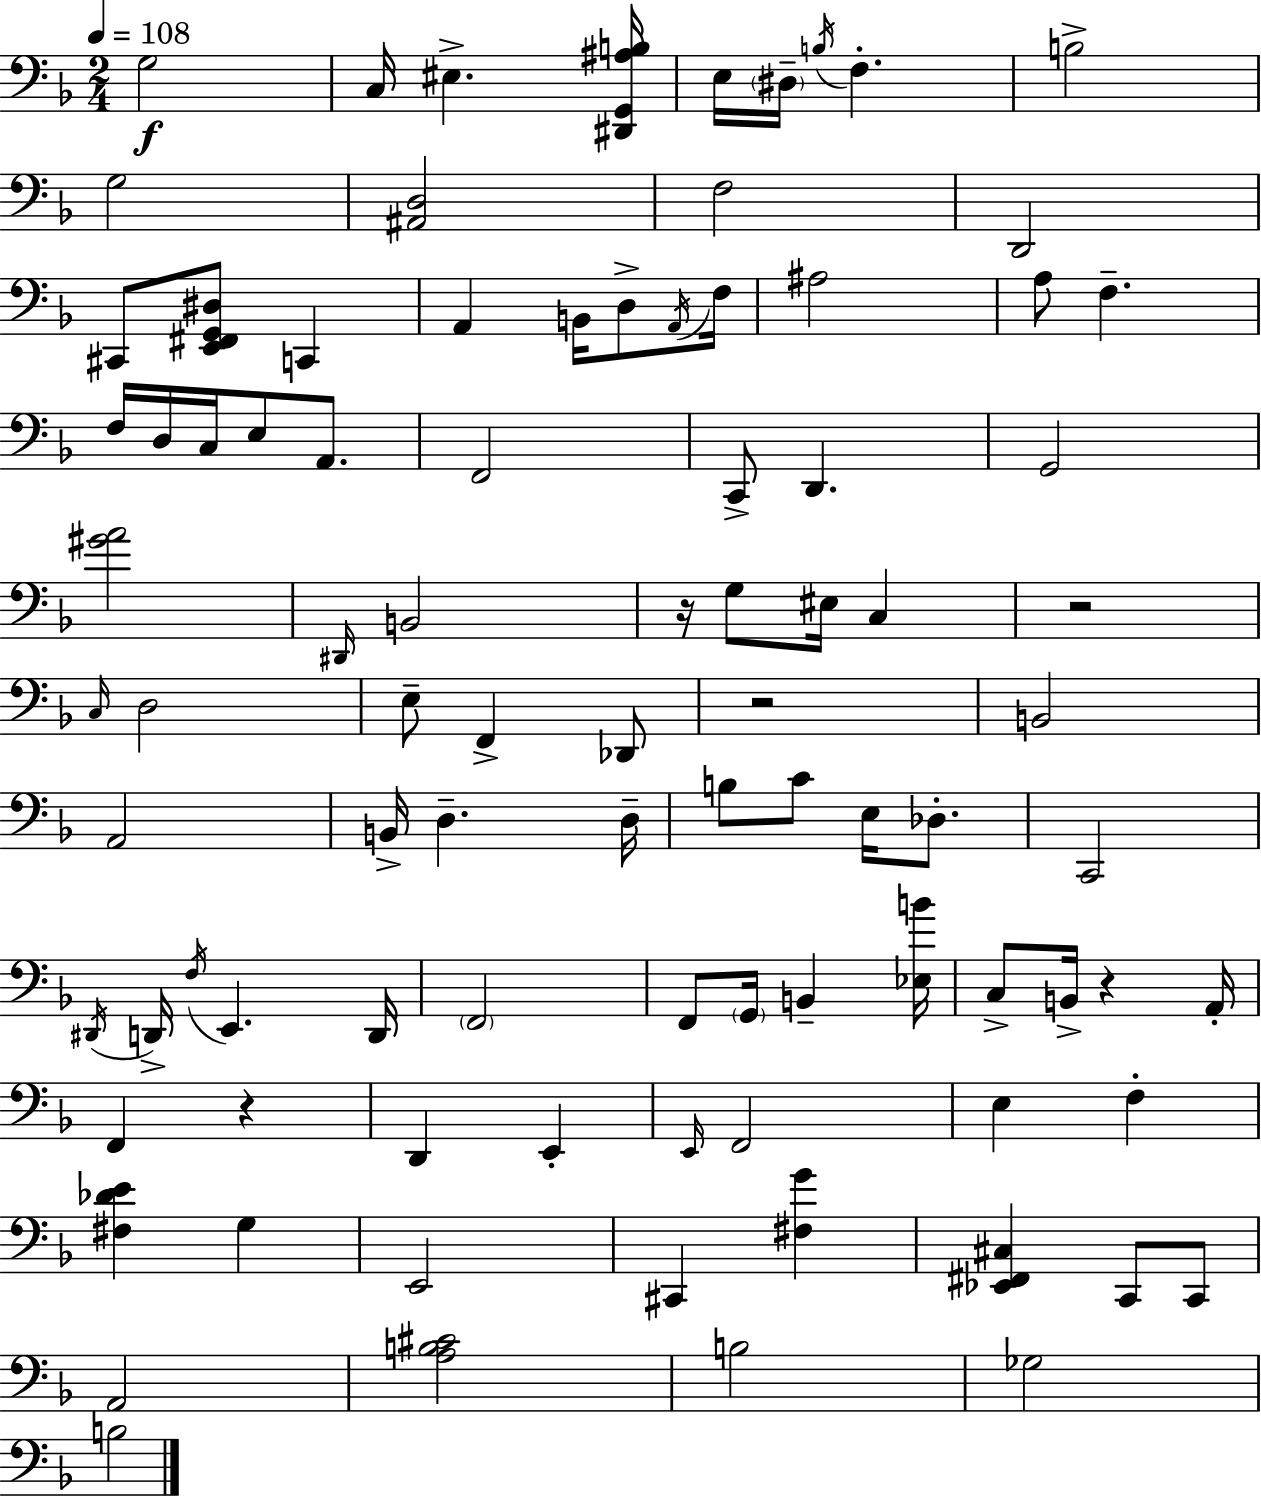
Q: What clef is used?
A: bass